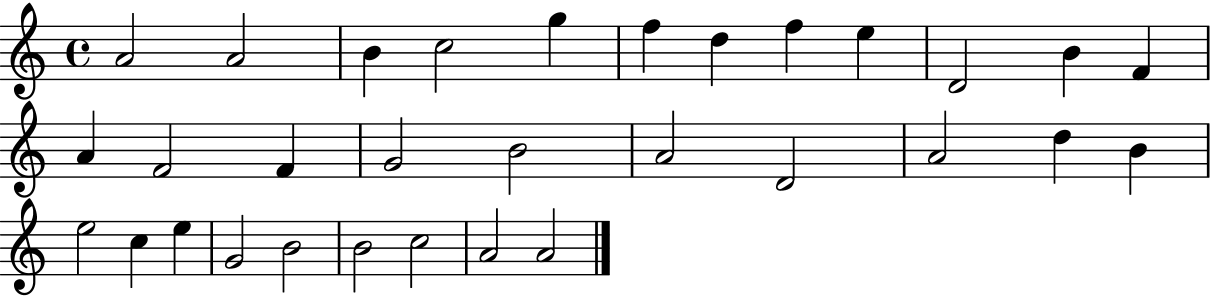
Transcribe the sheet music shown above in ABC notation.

X:1
T:
M:C
L:1/8
K:C
A4 A4 | B2 c4 g2 | f2 d2 f2 e2 | D4 B2 F2 |
A2 F4 F2 | G4 B4 | A4 D4 | A4 d2 B2 |
e4 c2 e2 | G4 B4 | B4 c4 | A4 A4 |]